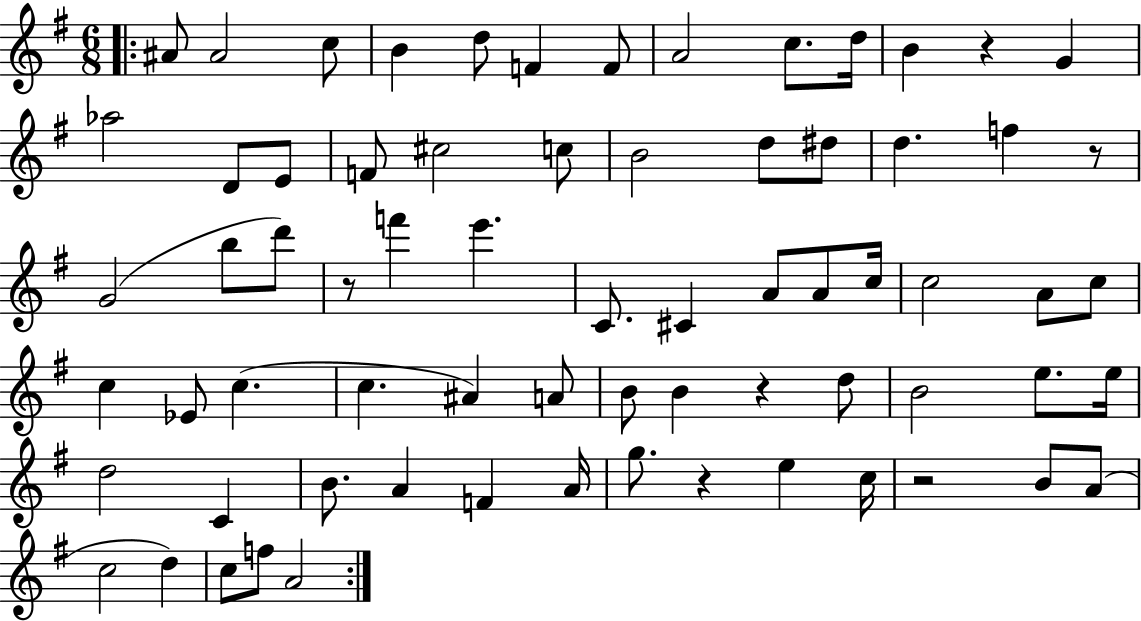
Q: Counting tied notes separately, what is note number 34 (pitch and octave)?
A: C5